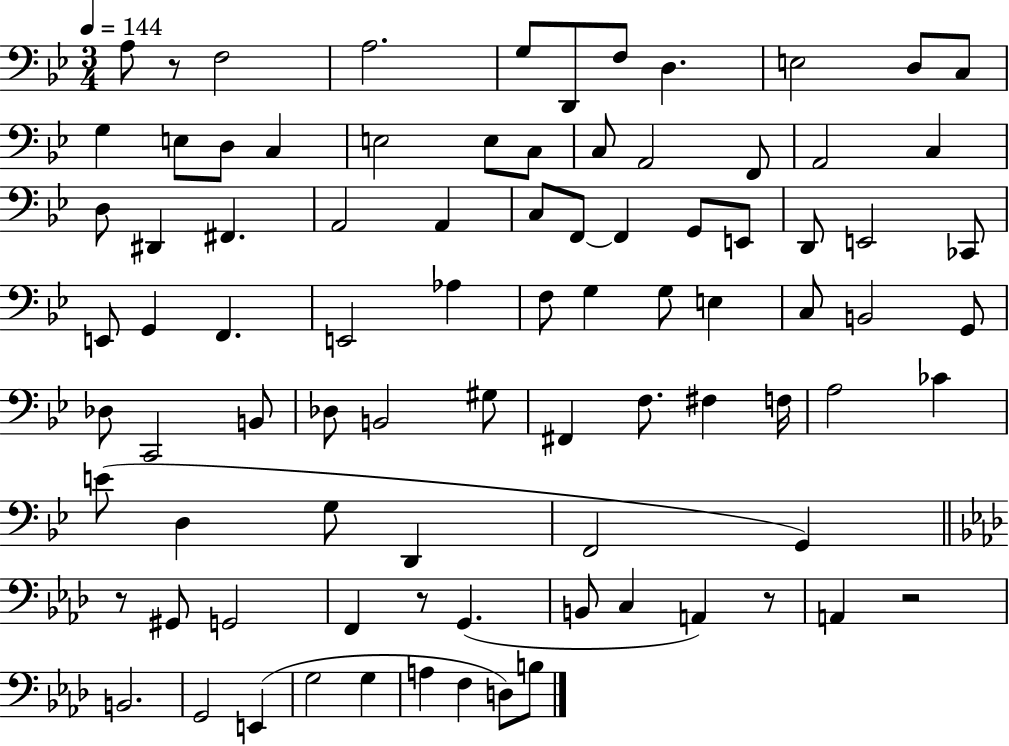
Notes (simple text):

A3/e R/e F3/h A3/h. G3/e D2/e F3/e D3/q. E3/h D3/e C3/e G3/q E3/e D3/e C3/q E3/h E3/e C3/e C3/e A2/h F2/e A2/h C3/q D3/e D#2/q F#2/q. A2/h A2/q C3/e F2/e F2/q G2/e E2/e D2/e E2/h Cb2/e E2/e G2/q F2/q. E2/h Ab3/q F3/e G3/q G3/e E3/q C3/e B2/h G2/e Db3/e C2/h B2/e Db3/e B2/h G#3/e F#2/q F3/e. F#3/q F3/s A3/h Cb4/q E4/e D3/q G3/e D2/q F2/h G2/q R/e G#2/e G2/h F2/q R/e G2/q. B2/e C3/q A2/q R/e A2/q R/h B2/h. G2/h E2/q G3/h G3/q A3/q F3/q D3/e B3/e